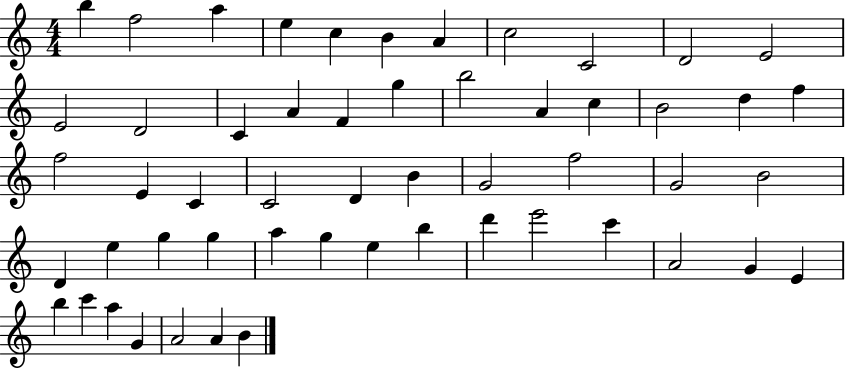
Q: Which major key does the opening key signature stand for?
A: C major